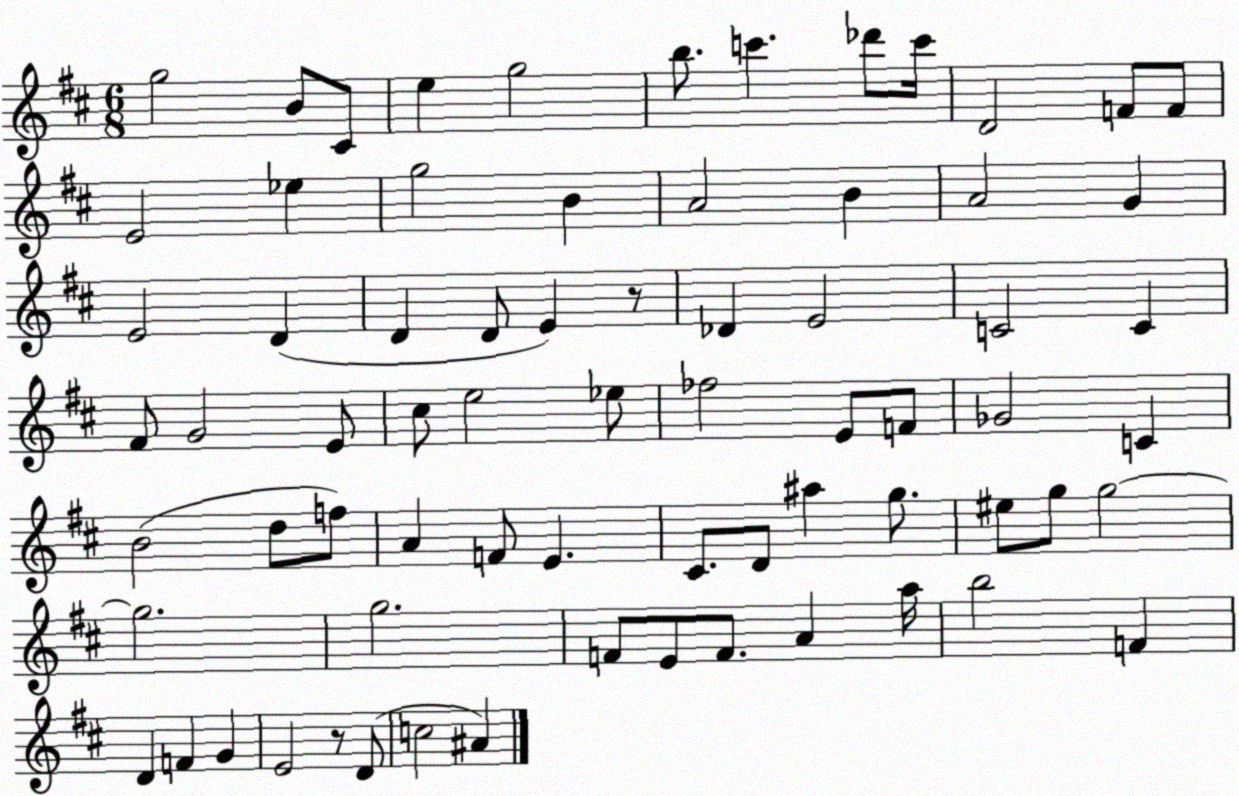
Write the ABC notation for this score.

X:1
T:
M:6/8
L:1/8
K:D
g4 B C | e2 g4 | b3/2 =c'3 _d' =c'/2 | D4 =F =F |
E4 _e2 | g4 B2 | A4 B2 | A4 G2 |
E4 (D2 | D2 D E2) z | _D2 E4 | =C4 =C2 |
F G4 E | c e4 _e | _f4 E =F | _G4 =C2 |
(B4 d =f) | A2 =F E3 | C3/2 D ^a2 g3/2 | ^e g g4- |
g6 | g6 | =F E =F3/2 A2 a/2 | b4 =F2 |
D2 =F2 G2 | E4 z (D | =c4 ^A2) |]